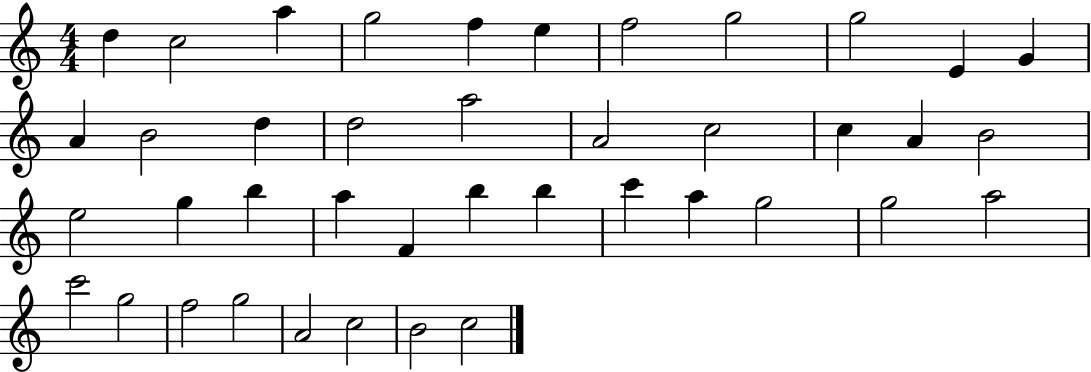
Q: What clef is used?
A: treble